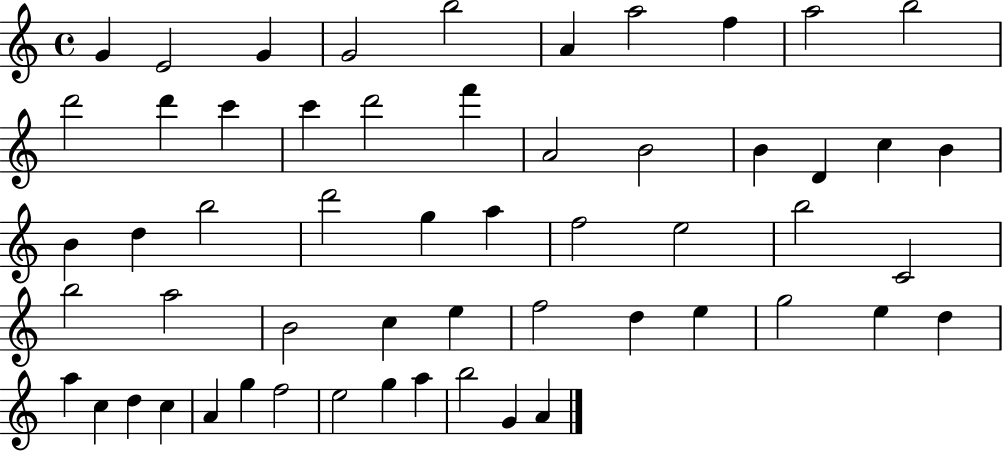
G4/q E4/h G4/q G4/h B5/h A4/q A5/h F5/q A5/h B5/h D6/h D6/q C6/q C6/q D6/h F6/q A4/h B4/h B4/q D4/q C5/q B4/q B4/q D5/q B5/h D6/h G5/q A5/q F5/h E5/h B5/h C4/h B5/h A5/h B4/h C5/q E5/q F5/h D5/q E5/q G5/h E5/q D5/q A5/q C5/q D5/q C5/q A4/q G5/q F5/h E5/h G5/q A5/q B5/h G4/q A4/q